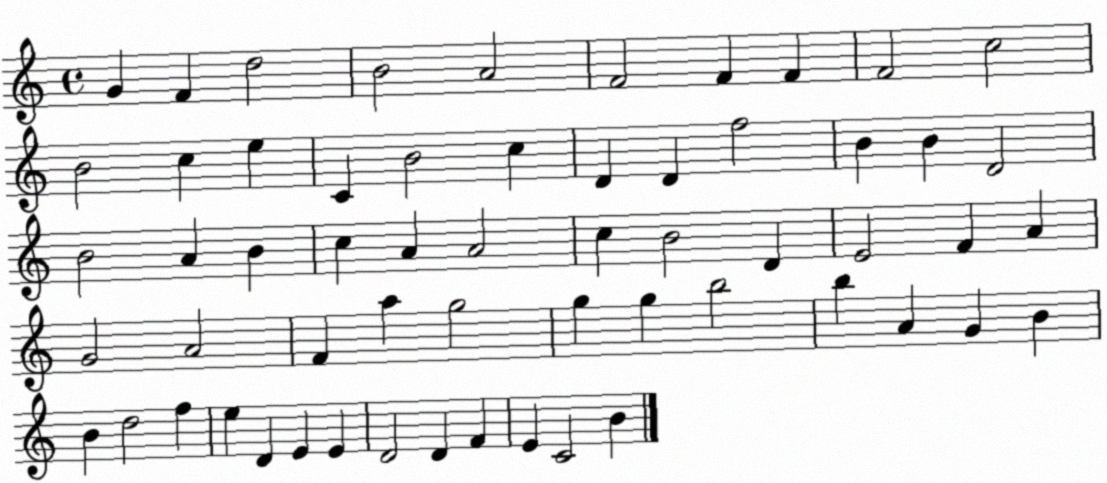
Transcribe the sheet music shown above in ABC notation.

X:1
T:
M:C
L:1/8
K:C
G2 F2 d4 | B4 A4 | F4 F2 F2 | F4 c4 |
B4 c2 e2 | C2 B4 c2 | D2 D2 f4 | B2 B2 D4 |
B4 A2 B2 | c2 A2 A4 | c2 B4 D2 | E4 F2 A2 |
G4 A4 | F2 a2 g4 | g2 g2 b4 | b2 A2 G2 B2 |
B2 d4 f2 | e2 D2 E2 E2 | D4 D2 F2 | E2 C4 B2 |]